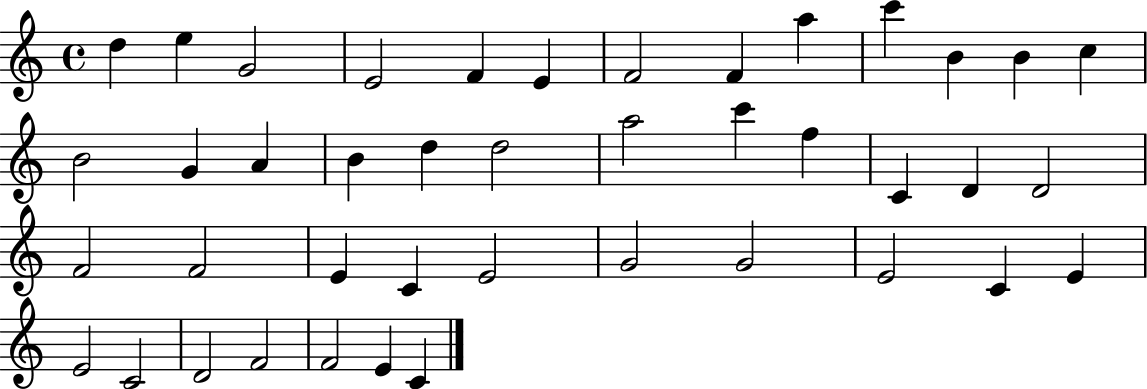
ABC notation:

X:1
T:
M:C
L:1/8
K:C
d2 e2 G4 | E4 F2 E2 | F4 F2 a2 | c'2 B2 B2 c2 |
B4 G2 A2 | B2 d2 d4 | a4 c'2 f2 | C2 D2 D4 |
F4 F4 | E2 C2 E4 | G4 G4 | E4 C2 E2 |
E4 C4 | D4 F4 | F4 E2 C2 |]